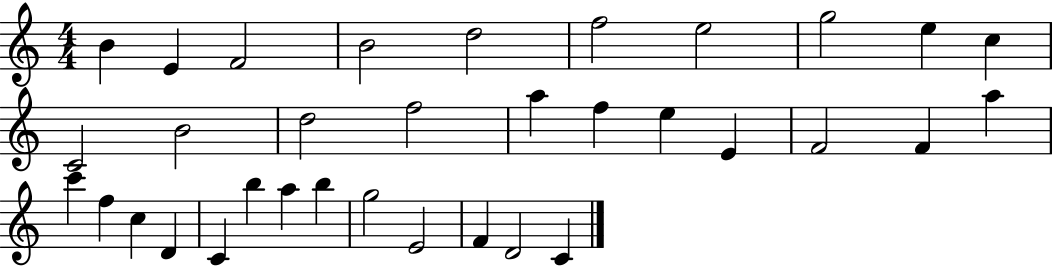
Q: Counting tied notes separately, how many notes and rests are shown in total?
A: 34